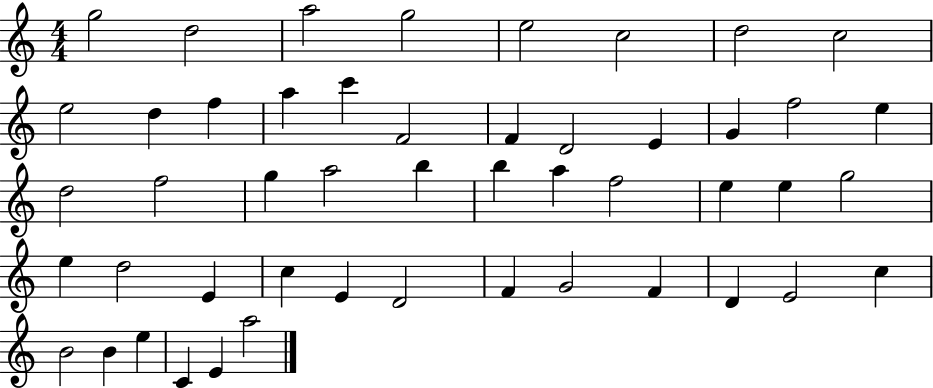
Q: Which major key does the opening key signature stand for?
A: C major